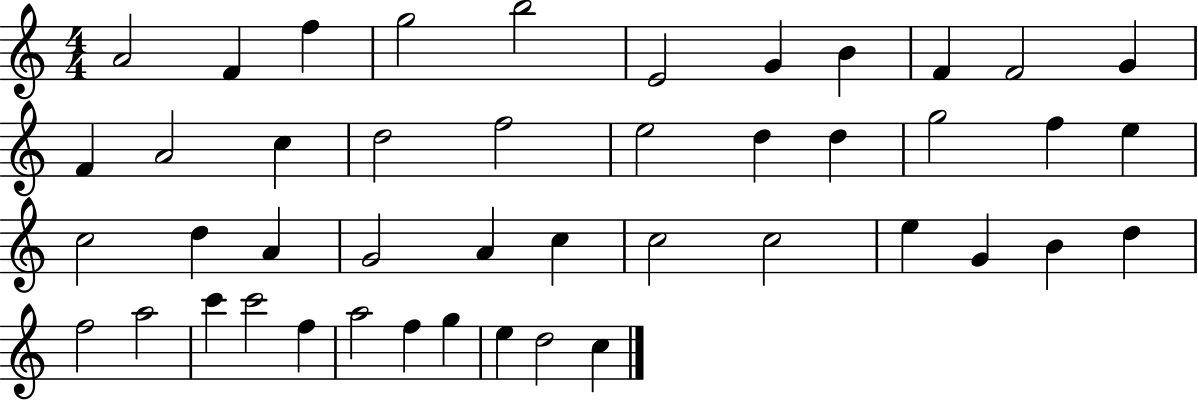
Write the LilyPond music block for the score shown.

{
  \clef treble
  \numericTimeSignature
  \time 4/4
  \key c \major
  a'2 f'4 f''4 | g''2 b''2 | e'2 g'4 b'4 | f'4 f'2 g'4 | \break f'4 a'2 c''4 | d''2 f''2 | e''2 d''4 d''4 | g''2 f''4 e''4 | \break c''2 d''4 a'4 | g'2 a'4 c''4 | c''2 c''2 | e''4 g'4 b'4 d''4 | \break f''2 a''2 | c'''4 c'''2 f''4 | a''2 f''4 g''4 | e''4 d''2 c''4 | \break \bar "|."
}